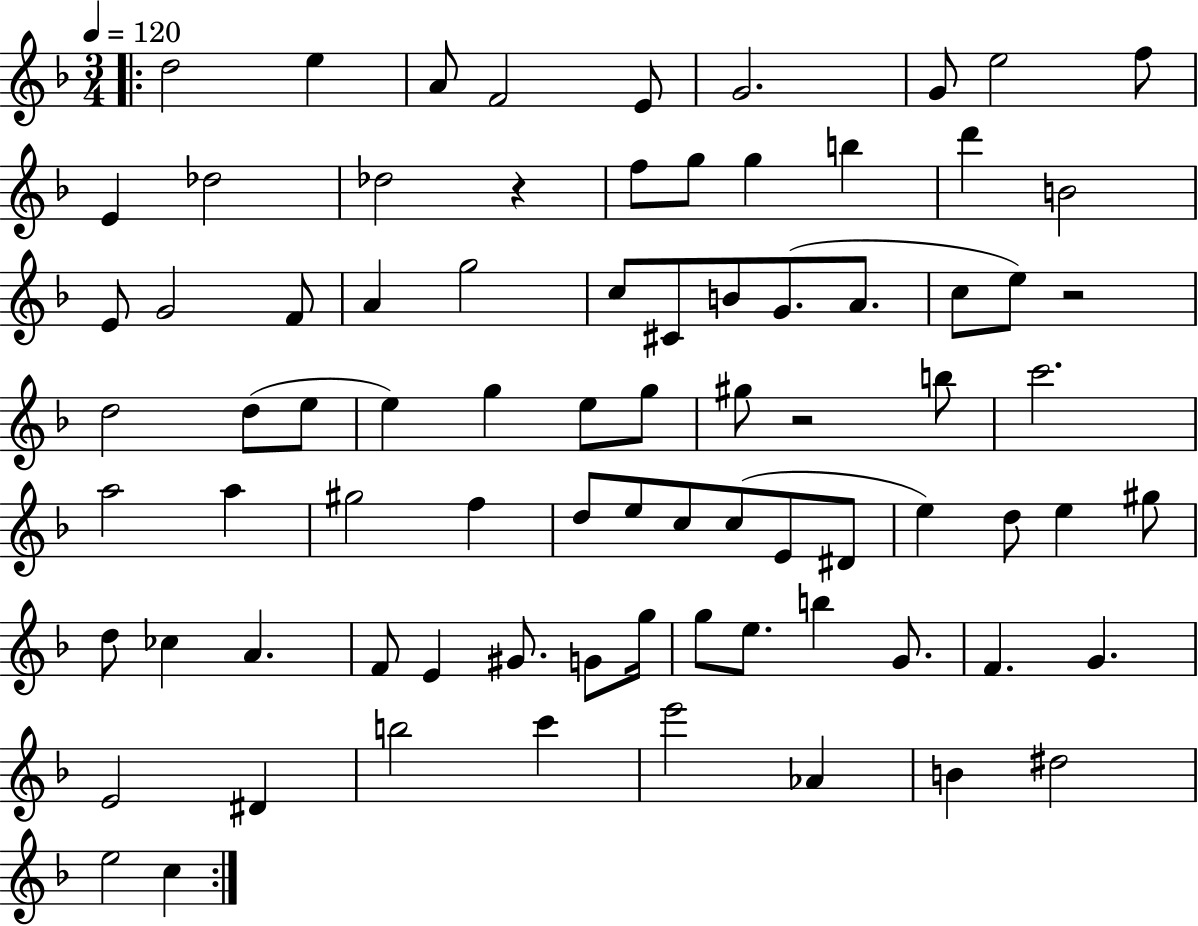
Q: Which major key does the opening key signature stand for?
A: F major